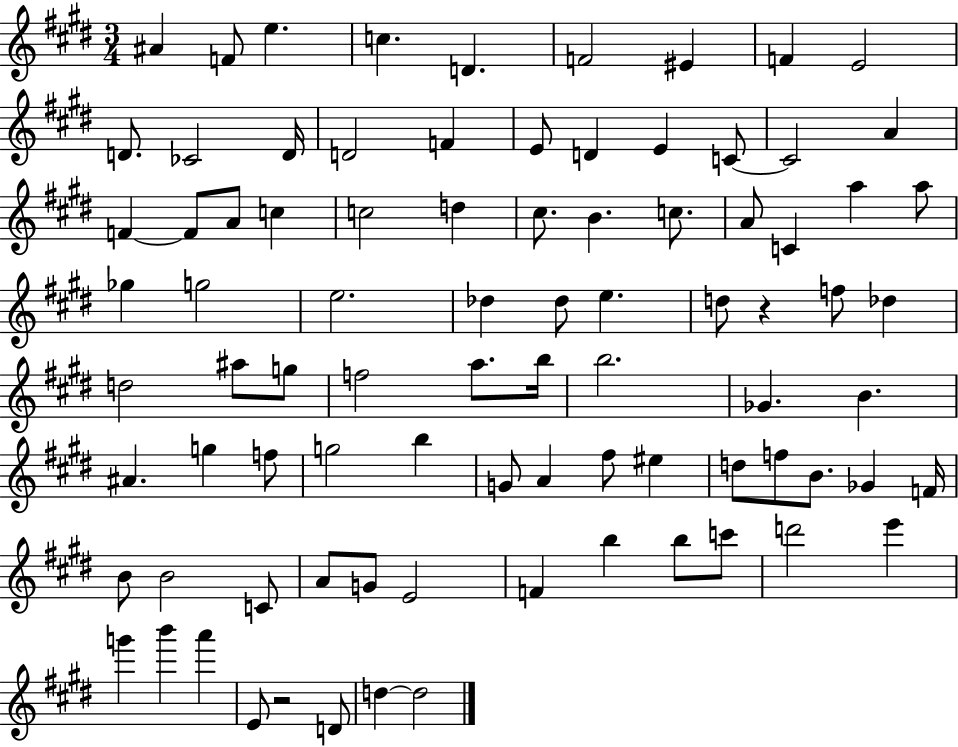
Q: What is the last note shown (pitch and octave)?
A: D5